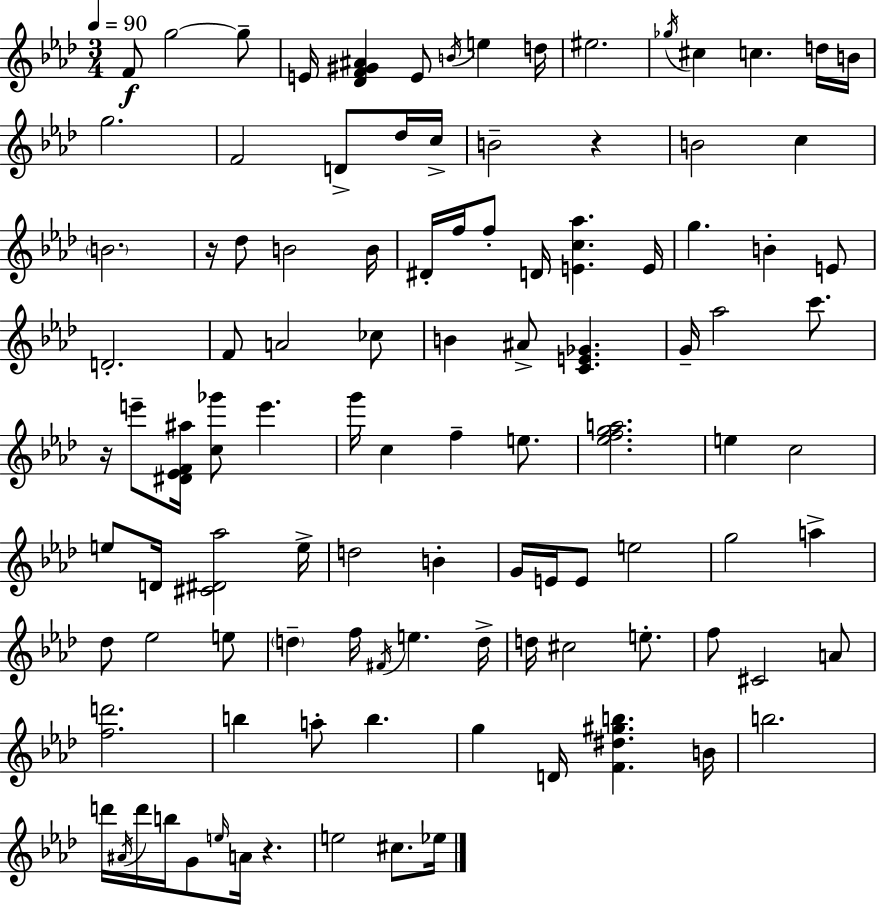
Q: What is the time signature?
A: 3/4